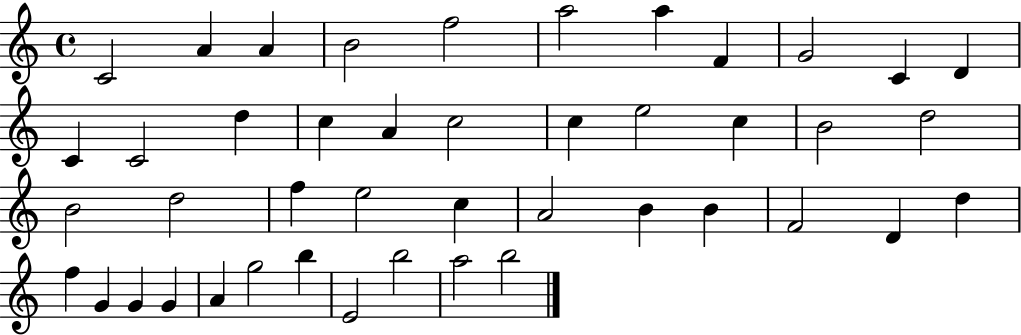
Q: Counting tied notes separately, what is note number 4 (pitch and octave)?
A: B4